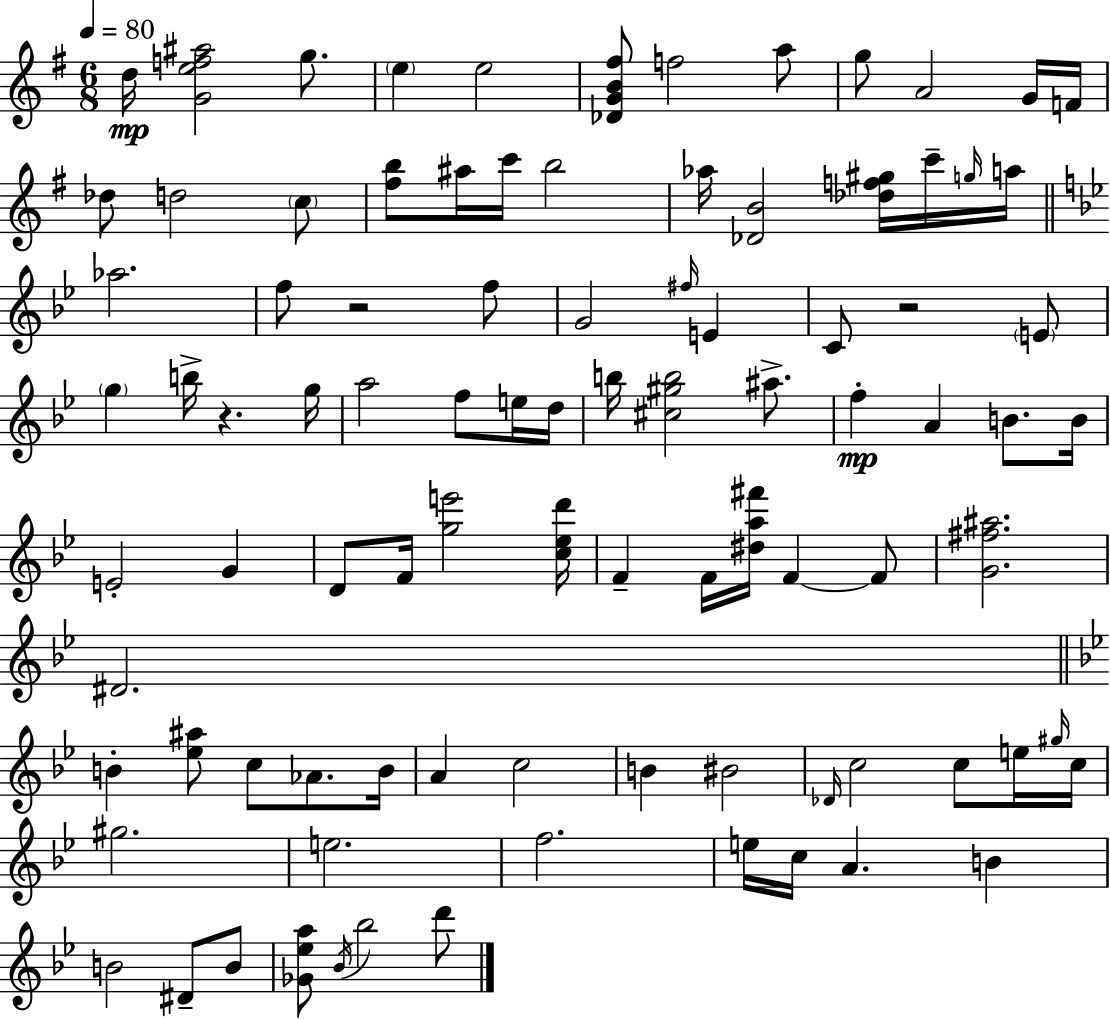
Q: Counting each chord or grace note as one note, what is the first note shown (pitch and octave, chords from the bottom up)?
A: D5